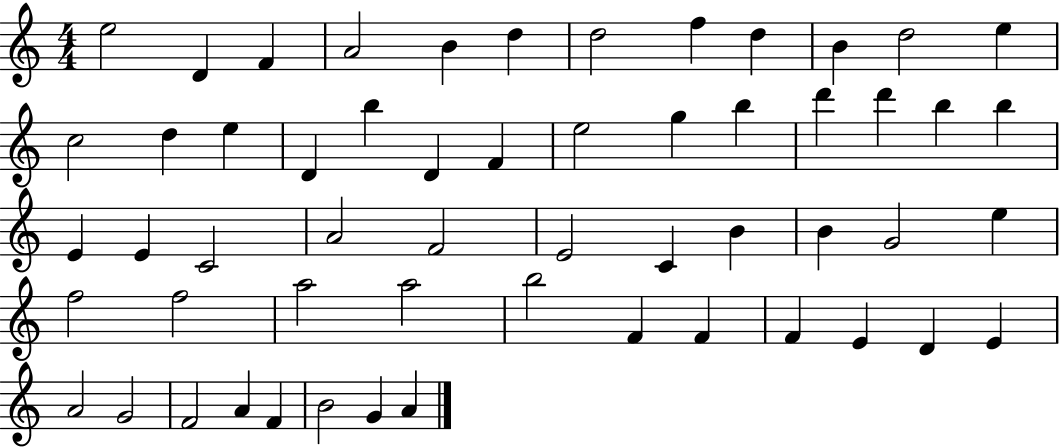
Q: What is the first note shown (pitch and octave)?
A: E5